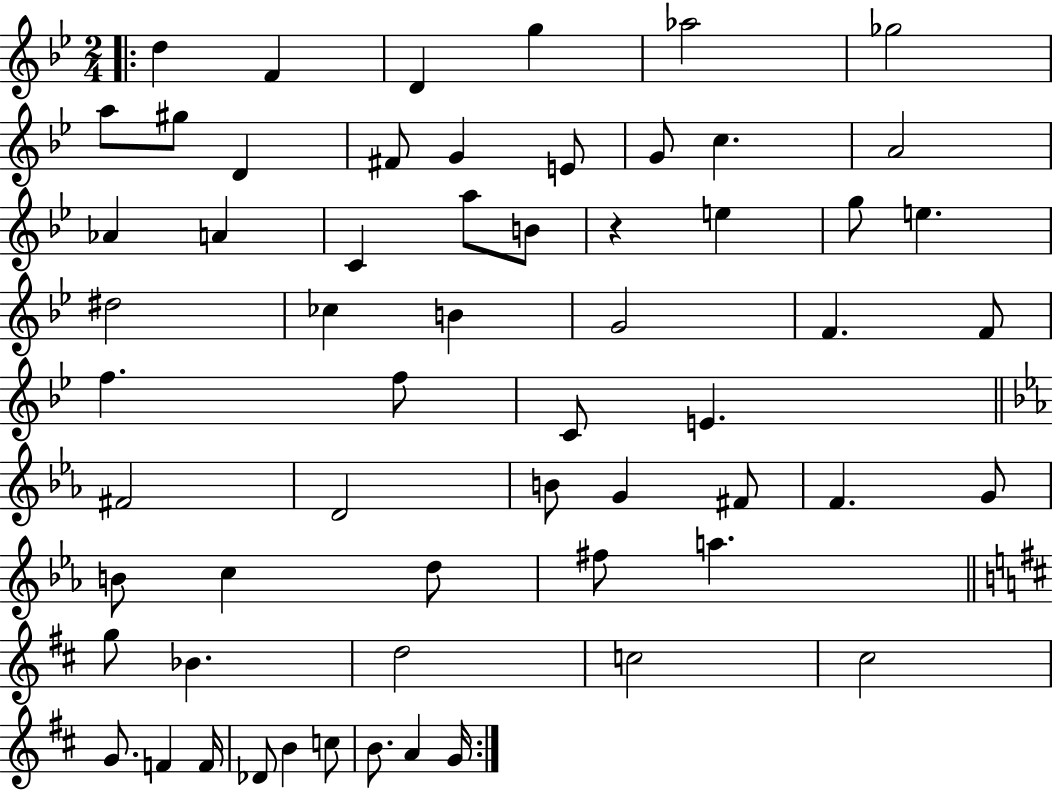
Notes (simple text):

D5/q F4/q D4/q G5/q Ab5/h Gb5/h A5/e G#5/e D4/q F#4/e G4/q E4/e G4/e C5/q. A4/h Ab4/q A4/q C4/q A5/e B4/e R/q E5/q G5/e E5/q. D#5/h Cb5/q B4/q G4/h F4/q. F4/e F5/q. F5/e C4/e E4/q. F#4/h D4/h B4/e G4/q F#4/e F4/q. G4/e B4/e C5/q D5/e F#5/e A5/q. G5/e Bb4/q. D5/h C5/h C#5/h G4/e. F4/q F4/s Db4/e B4/q C5/e B4/e. A4/q G4/s